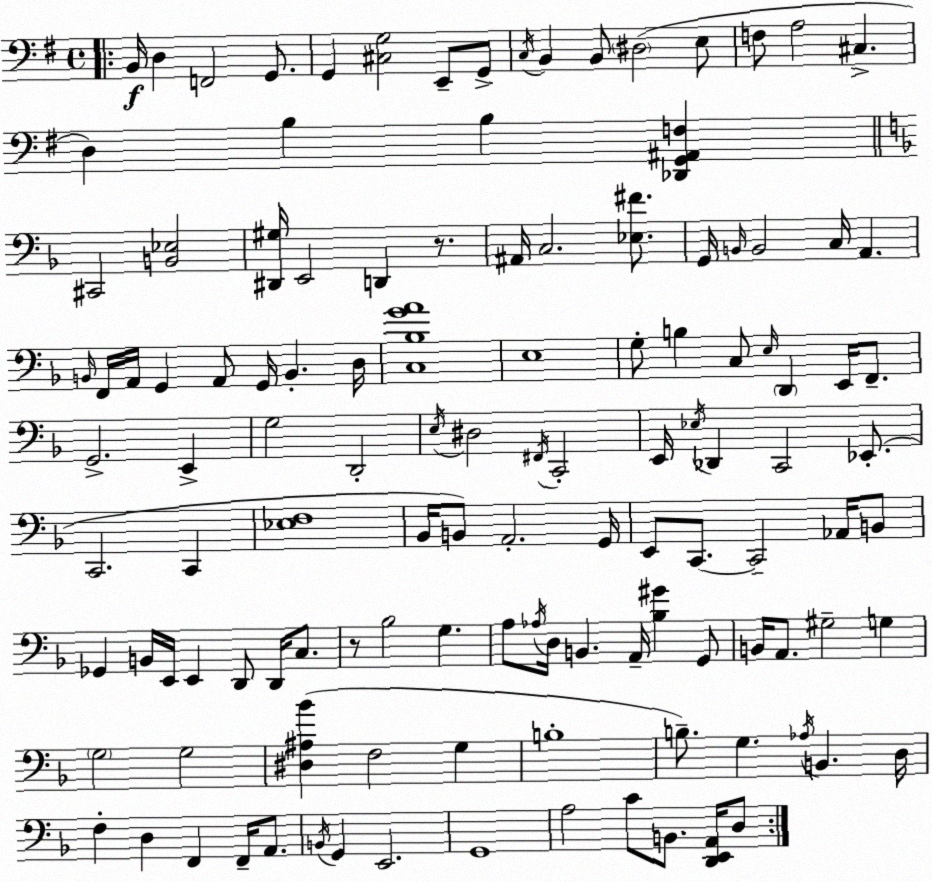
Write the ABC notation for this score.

X:1
T:
M:C
L:1/8
K:G clef=bass
|: !f!B,,/2 D,2 =F,,4 G,,3/2 | G,,2 [^C,G,]4 !tenuto!E,, !accent!G,, | {/C,/2} B,,2 B,, (^D,4 E, | =F, A,4 !accent!^C,3 |
D,2) B,2 B,2 [_D,,G,,^A,,=F,]2 ||
K:F clef=bass
^C,,4 [=B,,_E,]4 | [^D,,^G,]/2 E,,4 =D,,2 z3/2 | ^A,,/2 C,6 [_E,^F]3/2 | G,,/2 {=B,,/2} =B,,4 C,/2 A,,3 |
{=B,,/2} F,,/2 A,,/2 G,,2 A,, G,,/2 .=B,,3 D,/2 | [C,B,GA]8 | E,8 | .G, =B,2 C, {E,/2} D,,2 E,,/2 !tenuto!F,,3/2 |
!accent!G,,6 !accent!E,,2 | G,4 .D,,4 | {/E,/2} ^D,4 {/^F,,/2} .C,,4 | E,,/2 {/_E,/2} _D,,2 C,,4 (._E,,3/2 |
C,,6 C,,2 | [_E,F,]8 | B,,/2 =B,,) .A,,6 G,,/2 | E,, C,,3/2- !tenuto!C,,4 _A,,/2 =B,, |
_G,,2 =B,,/2 E,,/2 E,,2 D,, D,,/2 C,3/2 | z B,4 G,3 | A, {/_A,/2} D,/2 =B,,3 !tenuto!=A,,/2 [_B,^G]2 =G,, | =B,,/2 A,,3/2 !tenuto!^G,4 =G,2 |
G,4 G,4 | ([^D,^A,B]2 F,4 G,2 | .=B,8 | !tenuto!=B,3/2) G,3 {/_A,/2} =B,,3 D,/2 |
.F,2 D,2 F,,2 !tenuto!F,,/2 A,,3/2 | {/=B,,/2} G,,2 E,,6 | G,,8 | A,4 C =B,,3/2 [D,,E,,A,,]/2 D, :|